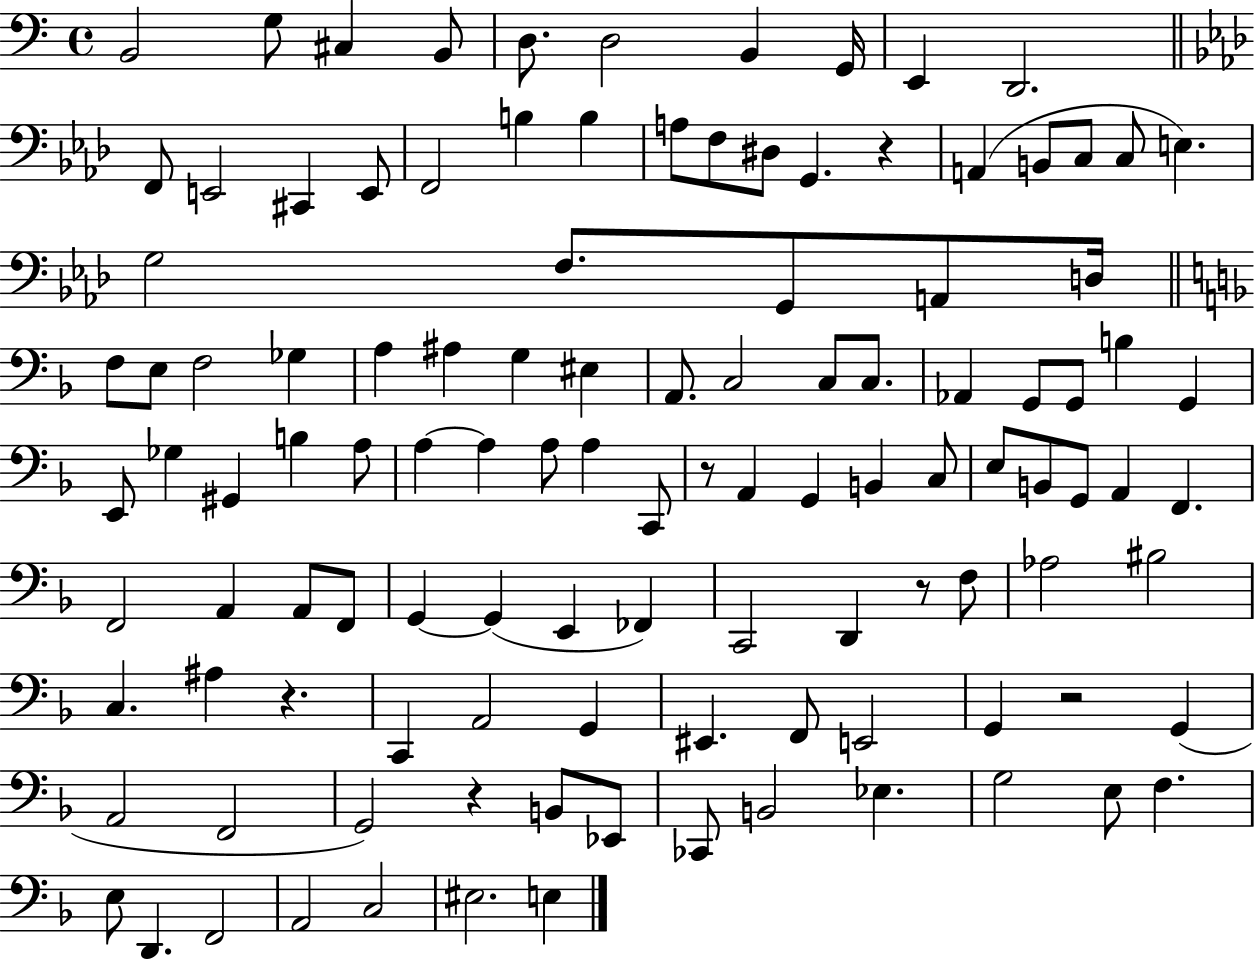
X:1
T:
M:C
L:1/8
K:C clef=bass
B,,4 G, ^C,2 B,, | D,3/2 D,4 B,,2 G,,/2 | E,,2 D,,6 ||
K:Ab clef=bass
F,, =E,,4 ^C,,2 =E,, | F,,4 =B,2 =B,2 | =A, F, ^D, G,,3 z2 | (=A,,2 =B,, C, C, =E,3) |
G,4 F,3/2 G,, =A,, =D,/2 ||
K:F clef=bass
F, E, F,4 _G,2 | A,2 ^A,2 G,2 ^E,2 | A,,3/2 C,4 C, C,3/2 | _A,,2 G,, G,, =B,2 G,,2 |
E,, _G,2 ^G,,2 =B,2 A, | A,2- A,2 A, A,2 C,, | z A,,2 G,,2 =B,,2 C, | E, =B,, G,, A,,2 F,,3 |
F,,4 A,,2 A,, F,, | G,,2- (G,,2 E,,2 _F,,2) | C,,4 D,,2 z F, | _A,4 ^B,4 |
C,3 ^A,2 z3 | C,,2 A,,4 G,,2 | ^E,,3 F,, =E,,4 | G,,2 z4 (G,,2 |
A,,4 F,,4 | G,,4) z2 =B,, _E,, | _C,, =B,,4 _E,3 | G,4 E, F,3 |
E, D,,3 F,,4 | A,,4 C,4 | ^E,6 =E,2 |]